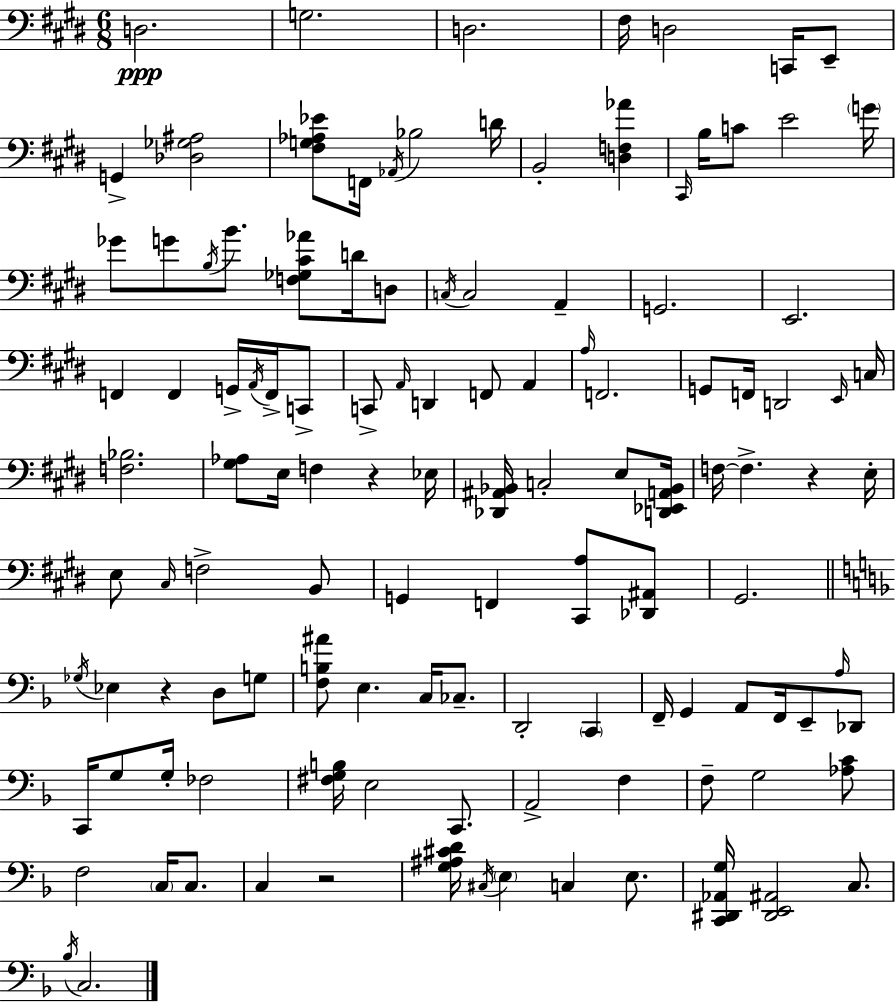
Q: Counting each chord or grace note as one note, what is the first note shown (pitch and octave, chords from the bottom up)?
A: D3